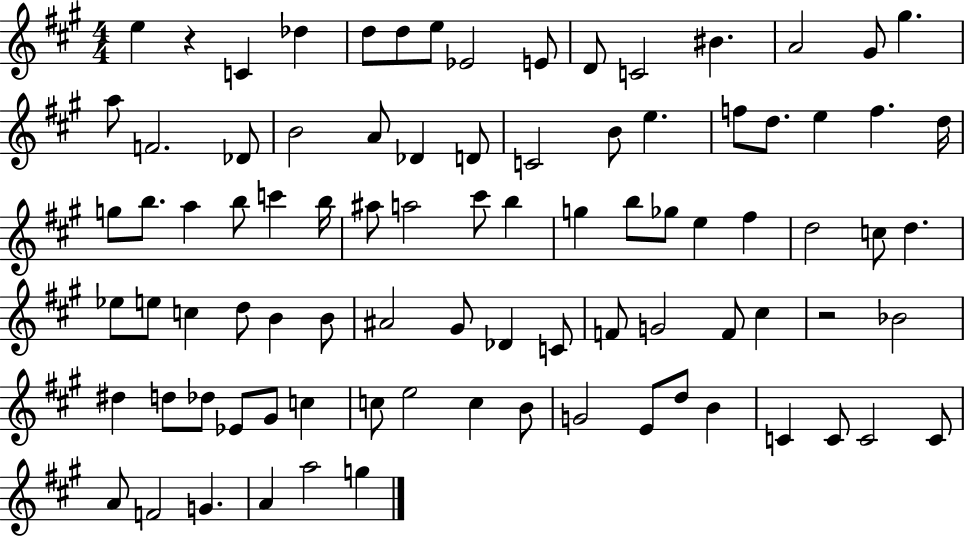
E5/q R/q C4/q Db5/q D5/e D5/e E5/e Eb4/h E4/e D4/e C4/h B#4/q. A4/h G#4/e G#5/q. A5/e F4/h. Db4/e B4/h A4/e Db4/q D4/e C4/h B4/e E5/q. F5/e D5/e. E5/q F5/q. D5/s G5/e B5/e. A5/q B5/e C6/q B5/s A#5/e A5/h C#6/e B5/q G5/q B5/e Gb5/e E5/q F#5/q D5/h C5/e D5/q. Eb5/e E5/e C5/q D5/e B4/q B4/e A#4/h G#4/e Db4/q C4/e F4/e G4/h F4/e C#5/q R/h Bb4/h D#5/q D5/e Db5/e Eb4/e G#4/e C5/q C5/e E5/h C5/q B4/e G4/h E4/e D5/e B4/q C4/q C4/e C4/h C4/e A4/e F4/h G4/q. A4/q A5/h G5/q